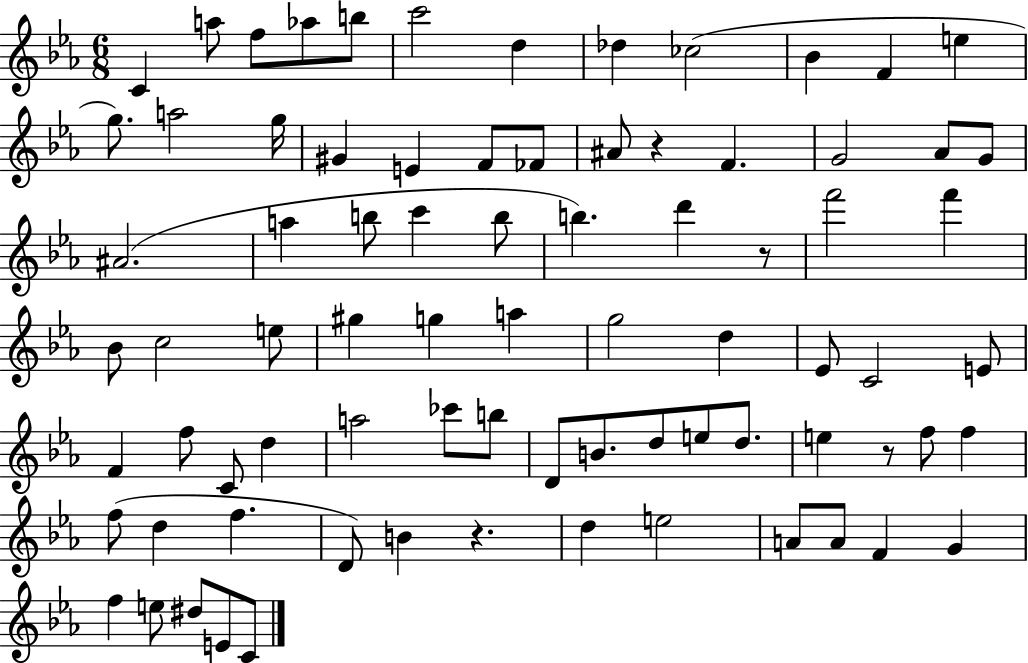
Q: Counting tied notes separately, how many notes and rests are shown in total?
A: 79